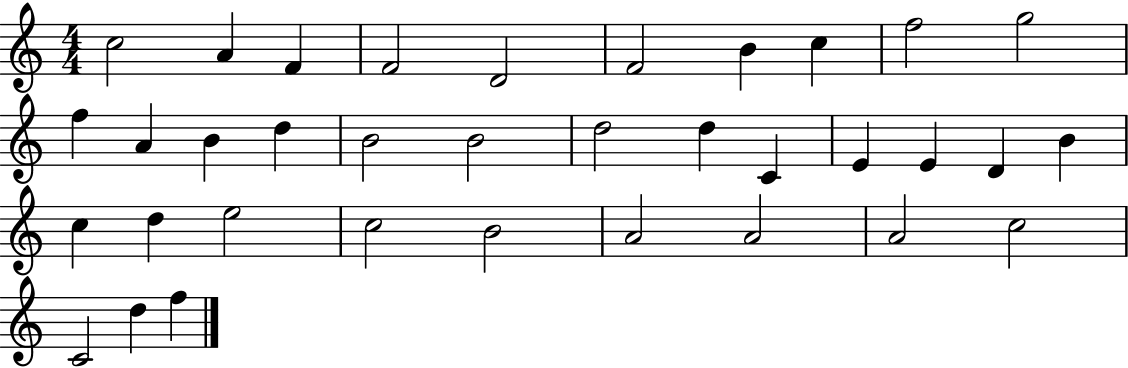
X:1
T:
M:4/4
L:1/8
K:C
c4 A2 F2 | F4 D4 | F4 B2 c2 | f4 g4 |
f2 A2 B2 d2 | B4 B4 | d4 d2 C2 | E2 E2 D2 B2 |
c2 d2 e4 | c4 B4 | A4 A4 | A4 c4 |
C4 d2 f2 |]